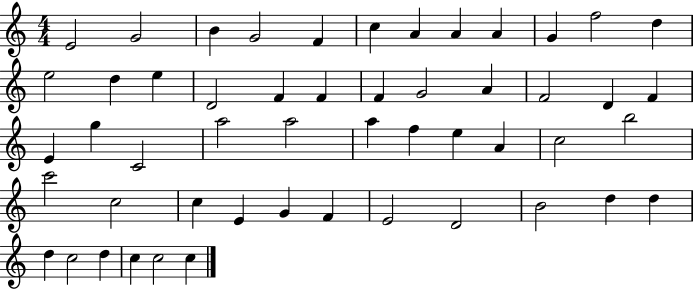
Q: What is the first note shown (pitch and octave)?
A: E4